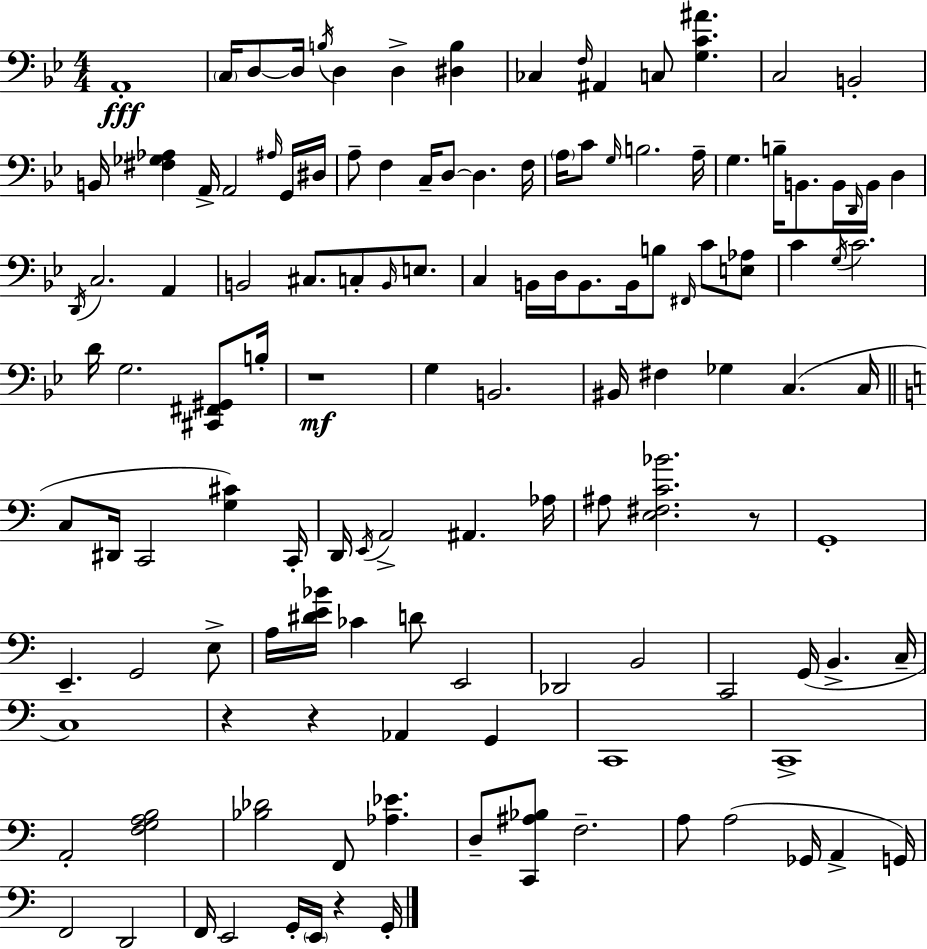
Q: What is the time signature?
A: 4/4